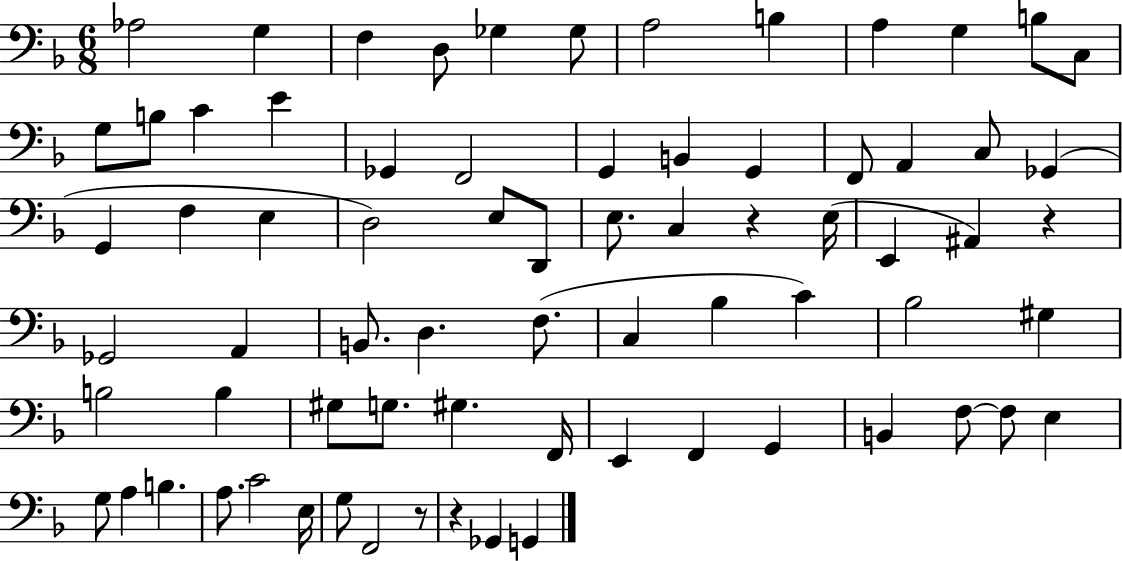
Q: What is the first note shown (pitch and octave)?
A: Ab3